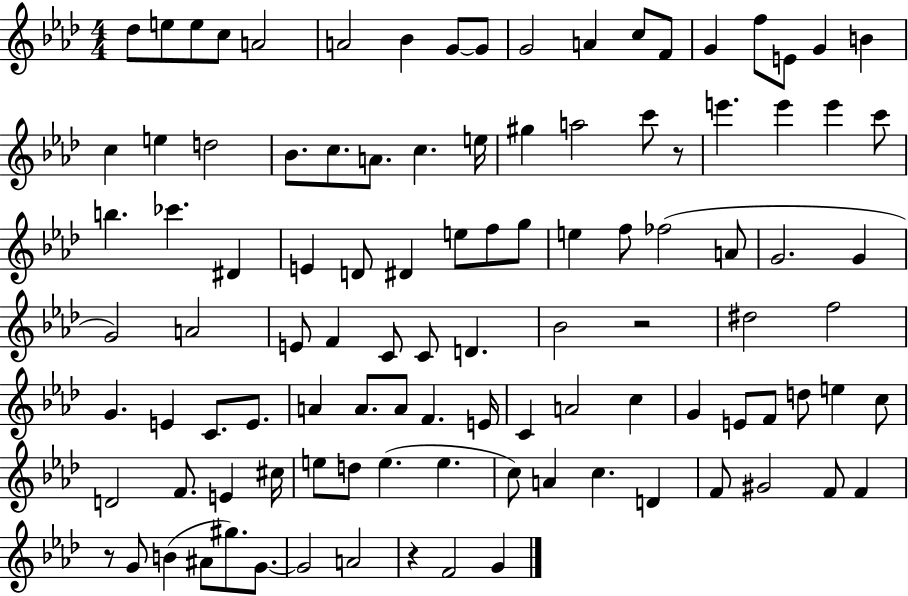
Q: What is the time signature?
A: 4/4